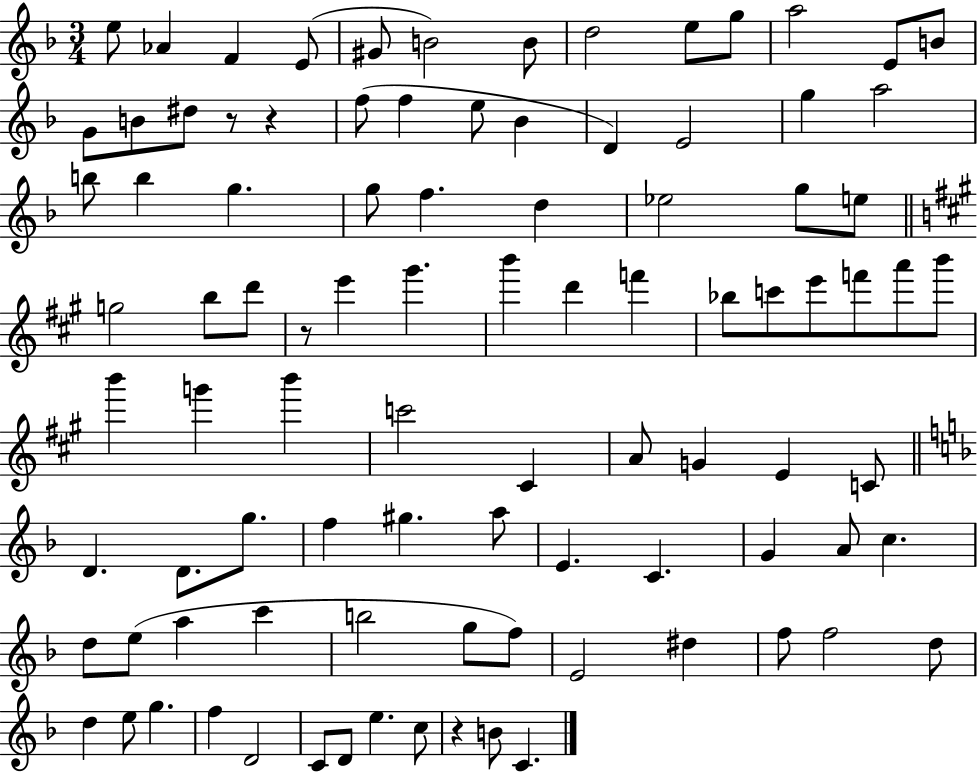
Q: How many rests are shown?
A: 4